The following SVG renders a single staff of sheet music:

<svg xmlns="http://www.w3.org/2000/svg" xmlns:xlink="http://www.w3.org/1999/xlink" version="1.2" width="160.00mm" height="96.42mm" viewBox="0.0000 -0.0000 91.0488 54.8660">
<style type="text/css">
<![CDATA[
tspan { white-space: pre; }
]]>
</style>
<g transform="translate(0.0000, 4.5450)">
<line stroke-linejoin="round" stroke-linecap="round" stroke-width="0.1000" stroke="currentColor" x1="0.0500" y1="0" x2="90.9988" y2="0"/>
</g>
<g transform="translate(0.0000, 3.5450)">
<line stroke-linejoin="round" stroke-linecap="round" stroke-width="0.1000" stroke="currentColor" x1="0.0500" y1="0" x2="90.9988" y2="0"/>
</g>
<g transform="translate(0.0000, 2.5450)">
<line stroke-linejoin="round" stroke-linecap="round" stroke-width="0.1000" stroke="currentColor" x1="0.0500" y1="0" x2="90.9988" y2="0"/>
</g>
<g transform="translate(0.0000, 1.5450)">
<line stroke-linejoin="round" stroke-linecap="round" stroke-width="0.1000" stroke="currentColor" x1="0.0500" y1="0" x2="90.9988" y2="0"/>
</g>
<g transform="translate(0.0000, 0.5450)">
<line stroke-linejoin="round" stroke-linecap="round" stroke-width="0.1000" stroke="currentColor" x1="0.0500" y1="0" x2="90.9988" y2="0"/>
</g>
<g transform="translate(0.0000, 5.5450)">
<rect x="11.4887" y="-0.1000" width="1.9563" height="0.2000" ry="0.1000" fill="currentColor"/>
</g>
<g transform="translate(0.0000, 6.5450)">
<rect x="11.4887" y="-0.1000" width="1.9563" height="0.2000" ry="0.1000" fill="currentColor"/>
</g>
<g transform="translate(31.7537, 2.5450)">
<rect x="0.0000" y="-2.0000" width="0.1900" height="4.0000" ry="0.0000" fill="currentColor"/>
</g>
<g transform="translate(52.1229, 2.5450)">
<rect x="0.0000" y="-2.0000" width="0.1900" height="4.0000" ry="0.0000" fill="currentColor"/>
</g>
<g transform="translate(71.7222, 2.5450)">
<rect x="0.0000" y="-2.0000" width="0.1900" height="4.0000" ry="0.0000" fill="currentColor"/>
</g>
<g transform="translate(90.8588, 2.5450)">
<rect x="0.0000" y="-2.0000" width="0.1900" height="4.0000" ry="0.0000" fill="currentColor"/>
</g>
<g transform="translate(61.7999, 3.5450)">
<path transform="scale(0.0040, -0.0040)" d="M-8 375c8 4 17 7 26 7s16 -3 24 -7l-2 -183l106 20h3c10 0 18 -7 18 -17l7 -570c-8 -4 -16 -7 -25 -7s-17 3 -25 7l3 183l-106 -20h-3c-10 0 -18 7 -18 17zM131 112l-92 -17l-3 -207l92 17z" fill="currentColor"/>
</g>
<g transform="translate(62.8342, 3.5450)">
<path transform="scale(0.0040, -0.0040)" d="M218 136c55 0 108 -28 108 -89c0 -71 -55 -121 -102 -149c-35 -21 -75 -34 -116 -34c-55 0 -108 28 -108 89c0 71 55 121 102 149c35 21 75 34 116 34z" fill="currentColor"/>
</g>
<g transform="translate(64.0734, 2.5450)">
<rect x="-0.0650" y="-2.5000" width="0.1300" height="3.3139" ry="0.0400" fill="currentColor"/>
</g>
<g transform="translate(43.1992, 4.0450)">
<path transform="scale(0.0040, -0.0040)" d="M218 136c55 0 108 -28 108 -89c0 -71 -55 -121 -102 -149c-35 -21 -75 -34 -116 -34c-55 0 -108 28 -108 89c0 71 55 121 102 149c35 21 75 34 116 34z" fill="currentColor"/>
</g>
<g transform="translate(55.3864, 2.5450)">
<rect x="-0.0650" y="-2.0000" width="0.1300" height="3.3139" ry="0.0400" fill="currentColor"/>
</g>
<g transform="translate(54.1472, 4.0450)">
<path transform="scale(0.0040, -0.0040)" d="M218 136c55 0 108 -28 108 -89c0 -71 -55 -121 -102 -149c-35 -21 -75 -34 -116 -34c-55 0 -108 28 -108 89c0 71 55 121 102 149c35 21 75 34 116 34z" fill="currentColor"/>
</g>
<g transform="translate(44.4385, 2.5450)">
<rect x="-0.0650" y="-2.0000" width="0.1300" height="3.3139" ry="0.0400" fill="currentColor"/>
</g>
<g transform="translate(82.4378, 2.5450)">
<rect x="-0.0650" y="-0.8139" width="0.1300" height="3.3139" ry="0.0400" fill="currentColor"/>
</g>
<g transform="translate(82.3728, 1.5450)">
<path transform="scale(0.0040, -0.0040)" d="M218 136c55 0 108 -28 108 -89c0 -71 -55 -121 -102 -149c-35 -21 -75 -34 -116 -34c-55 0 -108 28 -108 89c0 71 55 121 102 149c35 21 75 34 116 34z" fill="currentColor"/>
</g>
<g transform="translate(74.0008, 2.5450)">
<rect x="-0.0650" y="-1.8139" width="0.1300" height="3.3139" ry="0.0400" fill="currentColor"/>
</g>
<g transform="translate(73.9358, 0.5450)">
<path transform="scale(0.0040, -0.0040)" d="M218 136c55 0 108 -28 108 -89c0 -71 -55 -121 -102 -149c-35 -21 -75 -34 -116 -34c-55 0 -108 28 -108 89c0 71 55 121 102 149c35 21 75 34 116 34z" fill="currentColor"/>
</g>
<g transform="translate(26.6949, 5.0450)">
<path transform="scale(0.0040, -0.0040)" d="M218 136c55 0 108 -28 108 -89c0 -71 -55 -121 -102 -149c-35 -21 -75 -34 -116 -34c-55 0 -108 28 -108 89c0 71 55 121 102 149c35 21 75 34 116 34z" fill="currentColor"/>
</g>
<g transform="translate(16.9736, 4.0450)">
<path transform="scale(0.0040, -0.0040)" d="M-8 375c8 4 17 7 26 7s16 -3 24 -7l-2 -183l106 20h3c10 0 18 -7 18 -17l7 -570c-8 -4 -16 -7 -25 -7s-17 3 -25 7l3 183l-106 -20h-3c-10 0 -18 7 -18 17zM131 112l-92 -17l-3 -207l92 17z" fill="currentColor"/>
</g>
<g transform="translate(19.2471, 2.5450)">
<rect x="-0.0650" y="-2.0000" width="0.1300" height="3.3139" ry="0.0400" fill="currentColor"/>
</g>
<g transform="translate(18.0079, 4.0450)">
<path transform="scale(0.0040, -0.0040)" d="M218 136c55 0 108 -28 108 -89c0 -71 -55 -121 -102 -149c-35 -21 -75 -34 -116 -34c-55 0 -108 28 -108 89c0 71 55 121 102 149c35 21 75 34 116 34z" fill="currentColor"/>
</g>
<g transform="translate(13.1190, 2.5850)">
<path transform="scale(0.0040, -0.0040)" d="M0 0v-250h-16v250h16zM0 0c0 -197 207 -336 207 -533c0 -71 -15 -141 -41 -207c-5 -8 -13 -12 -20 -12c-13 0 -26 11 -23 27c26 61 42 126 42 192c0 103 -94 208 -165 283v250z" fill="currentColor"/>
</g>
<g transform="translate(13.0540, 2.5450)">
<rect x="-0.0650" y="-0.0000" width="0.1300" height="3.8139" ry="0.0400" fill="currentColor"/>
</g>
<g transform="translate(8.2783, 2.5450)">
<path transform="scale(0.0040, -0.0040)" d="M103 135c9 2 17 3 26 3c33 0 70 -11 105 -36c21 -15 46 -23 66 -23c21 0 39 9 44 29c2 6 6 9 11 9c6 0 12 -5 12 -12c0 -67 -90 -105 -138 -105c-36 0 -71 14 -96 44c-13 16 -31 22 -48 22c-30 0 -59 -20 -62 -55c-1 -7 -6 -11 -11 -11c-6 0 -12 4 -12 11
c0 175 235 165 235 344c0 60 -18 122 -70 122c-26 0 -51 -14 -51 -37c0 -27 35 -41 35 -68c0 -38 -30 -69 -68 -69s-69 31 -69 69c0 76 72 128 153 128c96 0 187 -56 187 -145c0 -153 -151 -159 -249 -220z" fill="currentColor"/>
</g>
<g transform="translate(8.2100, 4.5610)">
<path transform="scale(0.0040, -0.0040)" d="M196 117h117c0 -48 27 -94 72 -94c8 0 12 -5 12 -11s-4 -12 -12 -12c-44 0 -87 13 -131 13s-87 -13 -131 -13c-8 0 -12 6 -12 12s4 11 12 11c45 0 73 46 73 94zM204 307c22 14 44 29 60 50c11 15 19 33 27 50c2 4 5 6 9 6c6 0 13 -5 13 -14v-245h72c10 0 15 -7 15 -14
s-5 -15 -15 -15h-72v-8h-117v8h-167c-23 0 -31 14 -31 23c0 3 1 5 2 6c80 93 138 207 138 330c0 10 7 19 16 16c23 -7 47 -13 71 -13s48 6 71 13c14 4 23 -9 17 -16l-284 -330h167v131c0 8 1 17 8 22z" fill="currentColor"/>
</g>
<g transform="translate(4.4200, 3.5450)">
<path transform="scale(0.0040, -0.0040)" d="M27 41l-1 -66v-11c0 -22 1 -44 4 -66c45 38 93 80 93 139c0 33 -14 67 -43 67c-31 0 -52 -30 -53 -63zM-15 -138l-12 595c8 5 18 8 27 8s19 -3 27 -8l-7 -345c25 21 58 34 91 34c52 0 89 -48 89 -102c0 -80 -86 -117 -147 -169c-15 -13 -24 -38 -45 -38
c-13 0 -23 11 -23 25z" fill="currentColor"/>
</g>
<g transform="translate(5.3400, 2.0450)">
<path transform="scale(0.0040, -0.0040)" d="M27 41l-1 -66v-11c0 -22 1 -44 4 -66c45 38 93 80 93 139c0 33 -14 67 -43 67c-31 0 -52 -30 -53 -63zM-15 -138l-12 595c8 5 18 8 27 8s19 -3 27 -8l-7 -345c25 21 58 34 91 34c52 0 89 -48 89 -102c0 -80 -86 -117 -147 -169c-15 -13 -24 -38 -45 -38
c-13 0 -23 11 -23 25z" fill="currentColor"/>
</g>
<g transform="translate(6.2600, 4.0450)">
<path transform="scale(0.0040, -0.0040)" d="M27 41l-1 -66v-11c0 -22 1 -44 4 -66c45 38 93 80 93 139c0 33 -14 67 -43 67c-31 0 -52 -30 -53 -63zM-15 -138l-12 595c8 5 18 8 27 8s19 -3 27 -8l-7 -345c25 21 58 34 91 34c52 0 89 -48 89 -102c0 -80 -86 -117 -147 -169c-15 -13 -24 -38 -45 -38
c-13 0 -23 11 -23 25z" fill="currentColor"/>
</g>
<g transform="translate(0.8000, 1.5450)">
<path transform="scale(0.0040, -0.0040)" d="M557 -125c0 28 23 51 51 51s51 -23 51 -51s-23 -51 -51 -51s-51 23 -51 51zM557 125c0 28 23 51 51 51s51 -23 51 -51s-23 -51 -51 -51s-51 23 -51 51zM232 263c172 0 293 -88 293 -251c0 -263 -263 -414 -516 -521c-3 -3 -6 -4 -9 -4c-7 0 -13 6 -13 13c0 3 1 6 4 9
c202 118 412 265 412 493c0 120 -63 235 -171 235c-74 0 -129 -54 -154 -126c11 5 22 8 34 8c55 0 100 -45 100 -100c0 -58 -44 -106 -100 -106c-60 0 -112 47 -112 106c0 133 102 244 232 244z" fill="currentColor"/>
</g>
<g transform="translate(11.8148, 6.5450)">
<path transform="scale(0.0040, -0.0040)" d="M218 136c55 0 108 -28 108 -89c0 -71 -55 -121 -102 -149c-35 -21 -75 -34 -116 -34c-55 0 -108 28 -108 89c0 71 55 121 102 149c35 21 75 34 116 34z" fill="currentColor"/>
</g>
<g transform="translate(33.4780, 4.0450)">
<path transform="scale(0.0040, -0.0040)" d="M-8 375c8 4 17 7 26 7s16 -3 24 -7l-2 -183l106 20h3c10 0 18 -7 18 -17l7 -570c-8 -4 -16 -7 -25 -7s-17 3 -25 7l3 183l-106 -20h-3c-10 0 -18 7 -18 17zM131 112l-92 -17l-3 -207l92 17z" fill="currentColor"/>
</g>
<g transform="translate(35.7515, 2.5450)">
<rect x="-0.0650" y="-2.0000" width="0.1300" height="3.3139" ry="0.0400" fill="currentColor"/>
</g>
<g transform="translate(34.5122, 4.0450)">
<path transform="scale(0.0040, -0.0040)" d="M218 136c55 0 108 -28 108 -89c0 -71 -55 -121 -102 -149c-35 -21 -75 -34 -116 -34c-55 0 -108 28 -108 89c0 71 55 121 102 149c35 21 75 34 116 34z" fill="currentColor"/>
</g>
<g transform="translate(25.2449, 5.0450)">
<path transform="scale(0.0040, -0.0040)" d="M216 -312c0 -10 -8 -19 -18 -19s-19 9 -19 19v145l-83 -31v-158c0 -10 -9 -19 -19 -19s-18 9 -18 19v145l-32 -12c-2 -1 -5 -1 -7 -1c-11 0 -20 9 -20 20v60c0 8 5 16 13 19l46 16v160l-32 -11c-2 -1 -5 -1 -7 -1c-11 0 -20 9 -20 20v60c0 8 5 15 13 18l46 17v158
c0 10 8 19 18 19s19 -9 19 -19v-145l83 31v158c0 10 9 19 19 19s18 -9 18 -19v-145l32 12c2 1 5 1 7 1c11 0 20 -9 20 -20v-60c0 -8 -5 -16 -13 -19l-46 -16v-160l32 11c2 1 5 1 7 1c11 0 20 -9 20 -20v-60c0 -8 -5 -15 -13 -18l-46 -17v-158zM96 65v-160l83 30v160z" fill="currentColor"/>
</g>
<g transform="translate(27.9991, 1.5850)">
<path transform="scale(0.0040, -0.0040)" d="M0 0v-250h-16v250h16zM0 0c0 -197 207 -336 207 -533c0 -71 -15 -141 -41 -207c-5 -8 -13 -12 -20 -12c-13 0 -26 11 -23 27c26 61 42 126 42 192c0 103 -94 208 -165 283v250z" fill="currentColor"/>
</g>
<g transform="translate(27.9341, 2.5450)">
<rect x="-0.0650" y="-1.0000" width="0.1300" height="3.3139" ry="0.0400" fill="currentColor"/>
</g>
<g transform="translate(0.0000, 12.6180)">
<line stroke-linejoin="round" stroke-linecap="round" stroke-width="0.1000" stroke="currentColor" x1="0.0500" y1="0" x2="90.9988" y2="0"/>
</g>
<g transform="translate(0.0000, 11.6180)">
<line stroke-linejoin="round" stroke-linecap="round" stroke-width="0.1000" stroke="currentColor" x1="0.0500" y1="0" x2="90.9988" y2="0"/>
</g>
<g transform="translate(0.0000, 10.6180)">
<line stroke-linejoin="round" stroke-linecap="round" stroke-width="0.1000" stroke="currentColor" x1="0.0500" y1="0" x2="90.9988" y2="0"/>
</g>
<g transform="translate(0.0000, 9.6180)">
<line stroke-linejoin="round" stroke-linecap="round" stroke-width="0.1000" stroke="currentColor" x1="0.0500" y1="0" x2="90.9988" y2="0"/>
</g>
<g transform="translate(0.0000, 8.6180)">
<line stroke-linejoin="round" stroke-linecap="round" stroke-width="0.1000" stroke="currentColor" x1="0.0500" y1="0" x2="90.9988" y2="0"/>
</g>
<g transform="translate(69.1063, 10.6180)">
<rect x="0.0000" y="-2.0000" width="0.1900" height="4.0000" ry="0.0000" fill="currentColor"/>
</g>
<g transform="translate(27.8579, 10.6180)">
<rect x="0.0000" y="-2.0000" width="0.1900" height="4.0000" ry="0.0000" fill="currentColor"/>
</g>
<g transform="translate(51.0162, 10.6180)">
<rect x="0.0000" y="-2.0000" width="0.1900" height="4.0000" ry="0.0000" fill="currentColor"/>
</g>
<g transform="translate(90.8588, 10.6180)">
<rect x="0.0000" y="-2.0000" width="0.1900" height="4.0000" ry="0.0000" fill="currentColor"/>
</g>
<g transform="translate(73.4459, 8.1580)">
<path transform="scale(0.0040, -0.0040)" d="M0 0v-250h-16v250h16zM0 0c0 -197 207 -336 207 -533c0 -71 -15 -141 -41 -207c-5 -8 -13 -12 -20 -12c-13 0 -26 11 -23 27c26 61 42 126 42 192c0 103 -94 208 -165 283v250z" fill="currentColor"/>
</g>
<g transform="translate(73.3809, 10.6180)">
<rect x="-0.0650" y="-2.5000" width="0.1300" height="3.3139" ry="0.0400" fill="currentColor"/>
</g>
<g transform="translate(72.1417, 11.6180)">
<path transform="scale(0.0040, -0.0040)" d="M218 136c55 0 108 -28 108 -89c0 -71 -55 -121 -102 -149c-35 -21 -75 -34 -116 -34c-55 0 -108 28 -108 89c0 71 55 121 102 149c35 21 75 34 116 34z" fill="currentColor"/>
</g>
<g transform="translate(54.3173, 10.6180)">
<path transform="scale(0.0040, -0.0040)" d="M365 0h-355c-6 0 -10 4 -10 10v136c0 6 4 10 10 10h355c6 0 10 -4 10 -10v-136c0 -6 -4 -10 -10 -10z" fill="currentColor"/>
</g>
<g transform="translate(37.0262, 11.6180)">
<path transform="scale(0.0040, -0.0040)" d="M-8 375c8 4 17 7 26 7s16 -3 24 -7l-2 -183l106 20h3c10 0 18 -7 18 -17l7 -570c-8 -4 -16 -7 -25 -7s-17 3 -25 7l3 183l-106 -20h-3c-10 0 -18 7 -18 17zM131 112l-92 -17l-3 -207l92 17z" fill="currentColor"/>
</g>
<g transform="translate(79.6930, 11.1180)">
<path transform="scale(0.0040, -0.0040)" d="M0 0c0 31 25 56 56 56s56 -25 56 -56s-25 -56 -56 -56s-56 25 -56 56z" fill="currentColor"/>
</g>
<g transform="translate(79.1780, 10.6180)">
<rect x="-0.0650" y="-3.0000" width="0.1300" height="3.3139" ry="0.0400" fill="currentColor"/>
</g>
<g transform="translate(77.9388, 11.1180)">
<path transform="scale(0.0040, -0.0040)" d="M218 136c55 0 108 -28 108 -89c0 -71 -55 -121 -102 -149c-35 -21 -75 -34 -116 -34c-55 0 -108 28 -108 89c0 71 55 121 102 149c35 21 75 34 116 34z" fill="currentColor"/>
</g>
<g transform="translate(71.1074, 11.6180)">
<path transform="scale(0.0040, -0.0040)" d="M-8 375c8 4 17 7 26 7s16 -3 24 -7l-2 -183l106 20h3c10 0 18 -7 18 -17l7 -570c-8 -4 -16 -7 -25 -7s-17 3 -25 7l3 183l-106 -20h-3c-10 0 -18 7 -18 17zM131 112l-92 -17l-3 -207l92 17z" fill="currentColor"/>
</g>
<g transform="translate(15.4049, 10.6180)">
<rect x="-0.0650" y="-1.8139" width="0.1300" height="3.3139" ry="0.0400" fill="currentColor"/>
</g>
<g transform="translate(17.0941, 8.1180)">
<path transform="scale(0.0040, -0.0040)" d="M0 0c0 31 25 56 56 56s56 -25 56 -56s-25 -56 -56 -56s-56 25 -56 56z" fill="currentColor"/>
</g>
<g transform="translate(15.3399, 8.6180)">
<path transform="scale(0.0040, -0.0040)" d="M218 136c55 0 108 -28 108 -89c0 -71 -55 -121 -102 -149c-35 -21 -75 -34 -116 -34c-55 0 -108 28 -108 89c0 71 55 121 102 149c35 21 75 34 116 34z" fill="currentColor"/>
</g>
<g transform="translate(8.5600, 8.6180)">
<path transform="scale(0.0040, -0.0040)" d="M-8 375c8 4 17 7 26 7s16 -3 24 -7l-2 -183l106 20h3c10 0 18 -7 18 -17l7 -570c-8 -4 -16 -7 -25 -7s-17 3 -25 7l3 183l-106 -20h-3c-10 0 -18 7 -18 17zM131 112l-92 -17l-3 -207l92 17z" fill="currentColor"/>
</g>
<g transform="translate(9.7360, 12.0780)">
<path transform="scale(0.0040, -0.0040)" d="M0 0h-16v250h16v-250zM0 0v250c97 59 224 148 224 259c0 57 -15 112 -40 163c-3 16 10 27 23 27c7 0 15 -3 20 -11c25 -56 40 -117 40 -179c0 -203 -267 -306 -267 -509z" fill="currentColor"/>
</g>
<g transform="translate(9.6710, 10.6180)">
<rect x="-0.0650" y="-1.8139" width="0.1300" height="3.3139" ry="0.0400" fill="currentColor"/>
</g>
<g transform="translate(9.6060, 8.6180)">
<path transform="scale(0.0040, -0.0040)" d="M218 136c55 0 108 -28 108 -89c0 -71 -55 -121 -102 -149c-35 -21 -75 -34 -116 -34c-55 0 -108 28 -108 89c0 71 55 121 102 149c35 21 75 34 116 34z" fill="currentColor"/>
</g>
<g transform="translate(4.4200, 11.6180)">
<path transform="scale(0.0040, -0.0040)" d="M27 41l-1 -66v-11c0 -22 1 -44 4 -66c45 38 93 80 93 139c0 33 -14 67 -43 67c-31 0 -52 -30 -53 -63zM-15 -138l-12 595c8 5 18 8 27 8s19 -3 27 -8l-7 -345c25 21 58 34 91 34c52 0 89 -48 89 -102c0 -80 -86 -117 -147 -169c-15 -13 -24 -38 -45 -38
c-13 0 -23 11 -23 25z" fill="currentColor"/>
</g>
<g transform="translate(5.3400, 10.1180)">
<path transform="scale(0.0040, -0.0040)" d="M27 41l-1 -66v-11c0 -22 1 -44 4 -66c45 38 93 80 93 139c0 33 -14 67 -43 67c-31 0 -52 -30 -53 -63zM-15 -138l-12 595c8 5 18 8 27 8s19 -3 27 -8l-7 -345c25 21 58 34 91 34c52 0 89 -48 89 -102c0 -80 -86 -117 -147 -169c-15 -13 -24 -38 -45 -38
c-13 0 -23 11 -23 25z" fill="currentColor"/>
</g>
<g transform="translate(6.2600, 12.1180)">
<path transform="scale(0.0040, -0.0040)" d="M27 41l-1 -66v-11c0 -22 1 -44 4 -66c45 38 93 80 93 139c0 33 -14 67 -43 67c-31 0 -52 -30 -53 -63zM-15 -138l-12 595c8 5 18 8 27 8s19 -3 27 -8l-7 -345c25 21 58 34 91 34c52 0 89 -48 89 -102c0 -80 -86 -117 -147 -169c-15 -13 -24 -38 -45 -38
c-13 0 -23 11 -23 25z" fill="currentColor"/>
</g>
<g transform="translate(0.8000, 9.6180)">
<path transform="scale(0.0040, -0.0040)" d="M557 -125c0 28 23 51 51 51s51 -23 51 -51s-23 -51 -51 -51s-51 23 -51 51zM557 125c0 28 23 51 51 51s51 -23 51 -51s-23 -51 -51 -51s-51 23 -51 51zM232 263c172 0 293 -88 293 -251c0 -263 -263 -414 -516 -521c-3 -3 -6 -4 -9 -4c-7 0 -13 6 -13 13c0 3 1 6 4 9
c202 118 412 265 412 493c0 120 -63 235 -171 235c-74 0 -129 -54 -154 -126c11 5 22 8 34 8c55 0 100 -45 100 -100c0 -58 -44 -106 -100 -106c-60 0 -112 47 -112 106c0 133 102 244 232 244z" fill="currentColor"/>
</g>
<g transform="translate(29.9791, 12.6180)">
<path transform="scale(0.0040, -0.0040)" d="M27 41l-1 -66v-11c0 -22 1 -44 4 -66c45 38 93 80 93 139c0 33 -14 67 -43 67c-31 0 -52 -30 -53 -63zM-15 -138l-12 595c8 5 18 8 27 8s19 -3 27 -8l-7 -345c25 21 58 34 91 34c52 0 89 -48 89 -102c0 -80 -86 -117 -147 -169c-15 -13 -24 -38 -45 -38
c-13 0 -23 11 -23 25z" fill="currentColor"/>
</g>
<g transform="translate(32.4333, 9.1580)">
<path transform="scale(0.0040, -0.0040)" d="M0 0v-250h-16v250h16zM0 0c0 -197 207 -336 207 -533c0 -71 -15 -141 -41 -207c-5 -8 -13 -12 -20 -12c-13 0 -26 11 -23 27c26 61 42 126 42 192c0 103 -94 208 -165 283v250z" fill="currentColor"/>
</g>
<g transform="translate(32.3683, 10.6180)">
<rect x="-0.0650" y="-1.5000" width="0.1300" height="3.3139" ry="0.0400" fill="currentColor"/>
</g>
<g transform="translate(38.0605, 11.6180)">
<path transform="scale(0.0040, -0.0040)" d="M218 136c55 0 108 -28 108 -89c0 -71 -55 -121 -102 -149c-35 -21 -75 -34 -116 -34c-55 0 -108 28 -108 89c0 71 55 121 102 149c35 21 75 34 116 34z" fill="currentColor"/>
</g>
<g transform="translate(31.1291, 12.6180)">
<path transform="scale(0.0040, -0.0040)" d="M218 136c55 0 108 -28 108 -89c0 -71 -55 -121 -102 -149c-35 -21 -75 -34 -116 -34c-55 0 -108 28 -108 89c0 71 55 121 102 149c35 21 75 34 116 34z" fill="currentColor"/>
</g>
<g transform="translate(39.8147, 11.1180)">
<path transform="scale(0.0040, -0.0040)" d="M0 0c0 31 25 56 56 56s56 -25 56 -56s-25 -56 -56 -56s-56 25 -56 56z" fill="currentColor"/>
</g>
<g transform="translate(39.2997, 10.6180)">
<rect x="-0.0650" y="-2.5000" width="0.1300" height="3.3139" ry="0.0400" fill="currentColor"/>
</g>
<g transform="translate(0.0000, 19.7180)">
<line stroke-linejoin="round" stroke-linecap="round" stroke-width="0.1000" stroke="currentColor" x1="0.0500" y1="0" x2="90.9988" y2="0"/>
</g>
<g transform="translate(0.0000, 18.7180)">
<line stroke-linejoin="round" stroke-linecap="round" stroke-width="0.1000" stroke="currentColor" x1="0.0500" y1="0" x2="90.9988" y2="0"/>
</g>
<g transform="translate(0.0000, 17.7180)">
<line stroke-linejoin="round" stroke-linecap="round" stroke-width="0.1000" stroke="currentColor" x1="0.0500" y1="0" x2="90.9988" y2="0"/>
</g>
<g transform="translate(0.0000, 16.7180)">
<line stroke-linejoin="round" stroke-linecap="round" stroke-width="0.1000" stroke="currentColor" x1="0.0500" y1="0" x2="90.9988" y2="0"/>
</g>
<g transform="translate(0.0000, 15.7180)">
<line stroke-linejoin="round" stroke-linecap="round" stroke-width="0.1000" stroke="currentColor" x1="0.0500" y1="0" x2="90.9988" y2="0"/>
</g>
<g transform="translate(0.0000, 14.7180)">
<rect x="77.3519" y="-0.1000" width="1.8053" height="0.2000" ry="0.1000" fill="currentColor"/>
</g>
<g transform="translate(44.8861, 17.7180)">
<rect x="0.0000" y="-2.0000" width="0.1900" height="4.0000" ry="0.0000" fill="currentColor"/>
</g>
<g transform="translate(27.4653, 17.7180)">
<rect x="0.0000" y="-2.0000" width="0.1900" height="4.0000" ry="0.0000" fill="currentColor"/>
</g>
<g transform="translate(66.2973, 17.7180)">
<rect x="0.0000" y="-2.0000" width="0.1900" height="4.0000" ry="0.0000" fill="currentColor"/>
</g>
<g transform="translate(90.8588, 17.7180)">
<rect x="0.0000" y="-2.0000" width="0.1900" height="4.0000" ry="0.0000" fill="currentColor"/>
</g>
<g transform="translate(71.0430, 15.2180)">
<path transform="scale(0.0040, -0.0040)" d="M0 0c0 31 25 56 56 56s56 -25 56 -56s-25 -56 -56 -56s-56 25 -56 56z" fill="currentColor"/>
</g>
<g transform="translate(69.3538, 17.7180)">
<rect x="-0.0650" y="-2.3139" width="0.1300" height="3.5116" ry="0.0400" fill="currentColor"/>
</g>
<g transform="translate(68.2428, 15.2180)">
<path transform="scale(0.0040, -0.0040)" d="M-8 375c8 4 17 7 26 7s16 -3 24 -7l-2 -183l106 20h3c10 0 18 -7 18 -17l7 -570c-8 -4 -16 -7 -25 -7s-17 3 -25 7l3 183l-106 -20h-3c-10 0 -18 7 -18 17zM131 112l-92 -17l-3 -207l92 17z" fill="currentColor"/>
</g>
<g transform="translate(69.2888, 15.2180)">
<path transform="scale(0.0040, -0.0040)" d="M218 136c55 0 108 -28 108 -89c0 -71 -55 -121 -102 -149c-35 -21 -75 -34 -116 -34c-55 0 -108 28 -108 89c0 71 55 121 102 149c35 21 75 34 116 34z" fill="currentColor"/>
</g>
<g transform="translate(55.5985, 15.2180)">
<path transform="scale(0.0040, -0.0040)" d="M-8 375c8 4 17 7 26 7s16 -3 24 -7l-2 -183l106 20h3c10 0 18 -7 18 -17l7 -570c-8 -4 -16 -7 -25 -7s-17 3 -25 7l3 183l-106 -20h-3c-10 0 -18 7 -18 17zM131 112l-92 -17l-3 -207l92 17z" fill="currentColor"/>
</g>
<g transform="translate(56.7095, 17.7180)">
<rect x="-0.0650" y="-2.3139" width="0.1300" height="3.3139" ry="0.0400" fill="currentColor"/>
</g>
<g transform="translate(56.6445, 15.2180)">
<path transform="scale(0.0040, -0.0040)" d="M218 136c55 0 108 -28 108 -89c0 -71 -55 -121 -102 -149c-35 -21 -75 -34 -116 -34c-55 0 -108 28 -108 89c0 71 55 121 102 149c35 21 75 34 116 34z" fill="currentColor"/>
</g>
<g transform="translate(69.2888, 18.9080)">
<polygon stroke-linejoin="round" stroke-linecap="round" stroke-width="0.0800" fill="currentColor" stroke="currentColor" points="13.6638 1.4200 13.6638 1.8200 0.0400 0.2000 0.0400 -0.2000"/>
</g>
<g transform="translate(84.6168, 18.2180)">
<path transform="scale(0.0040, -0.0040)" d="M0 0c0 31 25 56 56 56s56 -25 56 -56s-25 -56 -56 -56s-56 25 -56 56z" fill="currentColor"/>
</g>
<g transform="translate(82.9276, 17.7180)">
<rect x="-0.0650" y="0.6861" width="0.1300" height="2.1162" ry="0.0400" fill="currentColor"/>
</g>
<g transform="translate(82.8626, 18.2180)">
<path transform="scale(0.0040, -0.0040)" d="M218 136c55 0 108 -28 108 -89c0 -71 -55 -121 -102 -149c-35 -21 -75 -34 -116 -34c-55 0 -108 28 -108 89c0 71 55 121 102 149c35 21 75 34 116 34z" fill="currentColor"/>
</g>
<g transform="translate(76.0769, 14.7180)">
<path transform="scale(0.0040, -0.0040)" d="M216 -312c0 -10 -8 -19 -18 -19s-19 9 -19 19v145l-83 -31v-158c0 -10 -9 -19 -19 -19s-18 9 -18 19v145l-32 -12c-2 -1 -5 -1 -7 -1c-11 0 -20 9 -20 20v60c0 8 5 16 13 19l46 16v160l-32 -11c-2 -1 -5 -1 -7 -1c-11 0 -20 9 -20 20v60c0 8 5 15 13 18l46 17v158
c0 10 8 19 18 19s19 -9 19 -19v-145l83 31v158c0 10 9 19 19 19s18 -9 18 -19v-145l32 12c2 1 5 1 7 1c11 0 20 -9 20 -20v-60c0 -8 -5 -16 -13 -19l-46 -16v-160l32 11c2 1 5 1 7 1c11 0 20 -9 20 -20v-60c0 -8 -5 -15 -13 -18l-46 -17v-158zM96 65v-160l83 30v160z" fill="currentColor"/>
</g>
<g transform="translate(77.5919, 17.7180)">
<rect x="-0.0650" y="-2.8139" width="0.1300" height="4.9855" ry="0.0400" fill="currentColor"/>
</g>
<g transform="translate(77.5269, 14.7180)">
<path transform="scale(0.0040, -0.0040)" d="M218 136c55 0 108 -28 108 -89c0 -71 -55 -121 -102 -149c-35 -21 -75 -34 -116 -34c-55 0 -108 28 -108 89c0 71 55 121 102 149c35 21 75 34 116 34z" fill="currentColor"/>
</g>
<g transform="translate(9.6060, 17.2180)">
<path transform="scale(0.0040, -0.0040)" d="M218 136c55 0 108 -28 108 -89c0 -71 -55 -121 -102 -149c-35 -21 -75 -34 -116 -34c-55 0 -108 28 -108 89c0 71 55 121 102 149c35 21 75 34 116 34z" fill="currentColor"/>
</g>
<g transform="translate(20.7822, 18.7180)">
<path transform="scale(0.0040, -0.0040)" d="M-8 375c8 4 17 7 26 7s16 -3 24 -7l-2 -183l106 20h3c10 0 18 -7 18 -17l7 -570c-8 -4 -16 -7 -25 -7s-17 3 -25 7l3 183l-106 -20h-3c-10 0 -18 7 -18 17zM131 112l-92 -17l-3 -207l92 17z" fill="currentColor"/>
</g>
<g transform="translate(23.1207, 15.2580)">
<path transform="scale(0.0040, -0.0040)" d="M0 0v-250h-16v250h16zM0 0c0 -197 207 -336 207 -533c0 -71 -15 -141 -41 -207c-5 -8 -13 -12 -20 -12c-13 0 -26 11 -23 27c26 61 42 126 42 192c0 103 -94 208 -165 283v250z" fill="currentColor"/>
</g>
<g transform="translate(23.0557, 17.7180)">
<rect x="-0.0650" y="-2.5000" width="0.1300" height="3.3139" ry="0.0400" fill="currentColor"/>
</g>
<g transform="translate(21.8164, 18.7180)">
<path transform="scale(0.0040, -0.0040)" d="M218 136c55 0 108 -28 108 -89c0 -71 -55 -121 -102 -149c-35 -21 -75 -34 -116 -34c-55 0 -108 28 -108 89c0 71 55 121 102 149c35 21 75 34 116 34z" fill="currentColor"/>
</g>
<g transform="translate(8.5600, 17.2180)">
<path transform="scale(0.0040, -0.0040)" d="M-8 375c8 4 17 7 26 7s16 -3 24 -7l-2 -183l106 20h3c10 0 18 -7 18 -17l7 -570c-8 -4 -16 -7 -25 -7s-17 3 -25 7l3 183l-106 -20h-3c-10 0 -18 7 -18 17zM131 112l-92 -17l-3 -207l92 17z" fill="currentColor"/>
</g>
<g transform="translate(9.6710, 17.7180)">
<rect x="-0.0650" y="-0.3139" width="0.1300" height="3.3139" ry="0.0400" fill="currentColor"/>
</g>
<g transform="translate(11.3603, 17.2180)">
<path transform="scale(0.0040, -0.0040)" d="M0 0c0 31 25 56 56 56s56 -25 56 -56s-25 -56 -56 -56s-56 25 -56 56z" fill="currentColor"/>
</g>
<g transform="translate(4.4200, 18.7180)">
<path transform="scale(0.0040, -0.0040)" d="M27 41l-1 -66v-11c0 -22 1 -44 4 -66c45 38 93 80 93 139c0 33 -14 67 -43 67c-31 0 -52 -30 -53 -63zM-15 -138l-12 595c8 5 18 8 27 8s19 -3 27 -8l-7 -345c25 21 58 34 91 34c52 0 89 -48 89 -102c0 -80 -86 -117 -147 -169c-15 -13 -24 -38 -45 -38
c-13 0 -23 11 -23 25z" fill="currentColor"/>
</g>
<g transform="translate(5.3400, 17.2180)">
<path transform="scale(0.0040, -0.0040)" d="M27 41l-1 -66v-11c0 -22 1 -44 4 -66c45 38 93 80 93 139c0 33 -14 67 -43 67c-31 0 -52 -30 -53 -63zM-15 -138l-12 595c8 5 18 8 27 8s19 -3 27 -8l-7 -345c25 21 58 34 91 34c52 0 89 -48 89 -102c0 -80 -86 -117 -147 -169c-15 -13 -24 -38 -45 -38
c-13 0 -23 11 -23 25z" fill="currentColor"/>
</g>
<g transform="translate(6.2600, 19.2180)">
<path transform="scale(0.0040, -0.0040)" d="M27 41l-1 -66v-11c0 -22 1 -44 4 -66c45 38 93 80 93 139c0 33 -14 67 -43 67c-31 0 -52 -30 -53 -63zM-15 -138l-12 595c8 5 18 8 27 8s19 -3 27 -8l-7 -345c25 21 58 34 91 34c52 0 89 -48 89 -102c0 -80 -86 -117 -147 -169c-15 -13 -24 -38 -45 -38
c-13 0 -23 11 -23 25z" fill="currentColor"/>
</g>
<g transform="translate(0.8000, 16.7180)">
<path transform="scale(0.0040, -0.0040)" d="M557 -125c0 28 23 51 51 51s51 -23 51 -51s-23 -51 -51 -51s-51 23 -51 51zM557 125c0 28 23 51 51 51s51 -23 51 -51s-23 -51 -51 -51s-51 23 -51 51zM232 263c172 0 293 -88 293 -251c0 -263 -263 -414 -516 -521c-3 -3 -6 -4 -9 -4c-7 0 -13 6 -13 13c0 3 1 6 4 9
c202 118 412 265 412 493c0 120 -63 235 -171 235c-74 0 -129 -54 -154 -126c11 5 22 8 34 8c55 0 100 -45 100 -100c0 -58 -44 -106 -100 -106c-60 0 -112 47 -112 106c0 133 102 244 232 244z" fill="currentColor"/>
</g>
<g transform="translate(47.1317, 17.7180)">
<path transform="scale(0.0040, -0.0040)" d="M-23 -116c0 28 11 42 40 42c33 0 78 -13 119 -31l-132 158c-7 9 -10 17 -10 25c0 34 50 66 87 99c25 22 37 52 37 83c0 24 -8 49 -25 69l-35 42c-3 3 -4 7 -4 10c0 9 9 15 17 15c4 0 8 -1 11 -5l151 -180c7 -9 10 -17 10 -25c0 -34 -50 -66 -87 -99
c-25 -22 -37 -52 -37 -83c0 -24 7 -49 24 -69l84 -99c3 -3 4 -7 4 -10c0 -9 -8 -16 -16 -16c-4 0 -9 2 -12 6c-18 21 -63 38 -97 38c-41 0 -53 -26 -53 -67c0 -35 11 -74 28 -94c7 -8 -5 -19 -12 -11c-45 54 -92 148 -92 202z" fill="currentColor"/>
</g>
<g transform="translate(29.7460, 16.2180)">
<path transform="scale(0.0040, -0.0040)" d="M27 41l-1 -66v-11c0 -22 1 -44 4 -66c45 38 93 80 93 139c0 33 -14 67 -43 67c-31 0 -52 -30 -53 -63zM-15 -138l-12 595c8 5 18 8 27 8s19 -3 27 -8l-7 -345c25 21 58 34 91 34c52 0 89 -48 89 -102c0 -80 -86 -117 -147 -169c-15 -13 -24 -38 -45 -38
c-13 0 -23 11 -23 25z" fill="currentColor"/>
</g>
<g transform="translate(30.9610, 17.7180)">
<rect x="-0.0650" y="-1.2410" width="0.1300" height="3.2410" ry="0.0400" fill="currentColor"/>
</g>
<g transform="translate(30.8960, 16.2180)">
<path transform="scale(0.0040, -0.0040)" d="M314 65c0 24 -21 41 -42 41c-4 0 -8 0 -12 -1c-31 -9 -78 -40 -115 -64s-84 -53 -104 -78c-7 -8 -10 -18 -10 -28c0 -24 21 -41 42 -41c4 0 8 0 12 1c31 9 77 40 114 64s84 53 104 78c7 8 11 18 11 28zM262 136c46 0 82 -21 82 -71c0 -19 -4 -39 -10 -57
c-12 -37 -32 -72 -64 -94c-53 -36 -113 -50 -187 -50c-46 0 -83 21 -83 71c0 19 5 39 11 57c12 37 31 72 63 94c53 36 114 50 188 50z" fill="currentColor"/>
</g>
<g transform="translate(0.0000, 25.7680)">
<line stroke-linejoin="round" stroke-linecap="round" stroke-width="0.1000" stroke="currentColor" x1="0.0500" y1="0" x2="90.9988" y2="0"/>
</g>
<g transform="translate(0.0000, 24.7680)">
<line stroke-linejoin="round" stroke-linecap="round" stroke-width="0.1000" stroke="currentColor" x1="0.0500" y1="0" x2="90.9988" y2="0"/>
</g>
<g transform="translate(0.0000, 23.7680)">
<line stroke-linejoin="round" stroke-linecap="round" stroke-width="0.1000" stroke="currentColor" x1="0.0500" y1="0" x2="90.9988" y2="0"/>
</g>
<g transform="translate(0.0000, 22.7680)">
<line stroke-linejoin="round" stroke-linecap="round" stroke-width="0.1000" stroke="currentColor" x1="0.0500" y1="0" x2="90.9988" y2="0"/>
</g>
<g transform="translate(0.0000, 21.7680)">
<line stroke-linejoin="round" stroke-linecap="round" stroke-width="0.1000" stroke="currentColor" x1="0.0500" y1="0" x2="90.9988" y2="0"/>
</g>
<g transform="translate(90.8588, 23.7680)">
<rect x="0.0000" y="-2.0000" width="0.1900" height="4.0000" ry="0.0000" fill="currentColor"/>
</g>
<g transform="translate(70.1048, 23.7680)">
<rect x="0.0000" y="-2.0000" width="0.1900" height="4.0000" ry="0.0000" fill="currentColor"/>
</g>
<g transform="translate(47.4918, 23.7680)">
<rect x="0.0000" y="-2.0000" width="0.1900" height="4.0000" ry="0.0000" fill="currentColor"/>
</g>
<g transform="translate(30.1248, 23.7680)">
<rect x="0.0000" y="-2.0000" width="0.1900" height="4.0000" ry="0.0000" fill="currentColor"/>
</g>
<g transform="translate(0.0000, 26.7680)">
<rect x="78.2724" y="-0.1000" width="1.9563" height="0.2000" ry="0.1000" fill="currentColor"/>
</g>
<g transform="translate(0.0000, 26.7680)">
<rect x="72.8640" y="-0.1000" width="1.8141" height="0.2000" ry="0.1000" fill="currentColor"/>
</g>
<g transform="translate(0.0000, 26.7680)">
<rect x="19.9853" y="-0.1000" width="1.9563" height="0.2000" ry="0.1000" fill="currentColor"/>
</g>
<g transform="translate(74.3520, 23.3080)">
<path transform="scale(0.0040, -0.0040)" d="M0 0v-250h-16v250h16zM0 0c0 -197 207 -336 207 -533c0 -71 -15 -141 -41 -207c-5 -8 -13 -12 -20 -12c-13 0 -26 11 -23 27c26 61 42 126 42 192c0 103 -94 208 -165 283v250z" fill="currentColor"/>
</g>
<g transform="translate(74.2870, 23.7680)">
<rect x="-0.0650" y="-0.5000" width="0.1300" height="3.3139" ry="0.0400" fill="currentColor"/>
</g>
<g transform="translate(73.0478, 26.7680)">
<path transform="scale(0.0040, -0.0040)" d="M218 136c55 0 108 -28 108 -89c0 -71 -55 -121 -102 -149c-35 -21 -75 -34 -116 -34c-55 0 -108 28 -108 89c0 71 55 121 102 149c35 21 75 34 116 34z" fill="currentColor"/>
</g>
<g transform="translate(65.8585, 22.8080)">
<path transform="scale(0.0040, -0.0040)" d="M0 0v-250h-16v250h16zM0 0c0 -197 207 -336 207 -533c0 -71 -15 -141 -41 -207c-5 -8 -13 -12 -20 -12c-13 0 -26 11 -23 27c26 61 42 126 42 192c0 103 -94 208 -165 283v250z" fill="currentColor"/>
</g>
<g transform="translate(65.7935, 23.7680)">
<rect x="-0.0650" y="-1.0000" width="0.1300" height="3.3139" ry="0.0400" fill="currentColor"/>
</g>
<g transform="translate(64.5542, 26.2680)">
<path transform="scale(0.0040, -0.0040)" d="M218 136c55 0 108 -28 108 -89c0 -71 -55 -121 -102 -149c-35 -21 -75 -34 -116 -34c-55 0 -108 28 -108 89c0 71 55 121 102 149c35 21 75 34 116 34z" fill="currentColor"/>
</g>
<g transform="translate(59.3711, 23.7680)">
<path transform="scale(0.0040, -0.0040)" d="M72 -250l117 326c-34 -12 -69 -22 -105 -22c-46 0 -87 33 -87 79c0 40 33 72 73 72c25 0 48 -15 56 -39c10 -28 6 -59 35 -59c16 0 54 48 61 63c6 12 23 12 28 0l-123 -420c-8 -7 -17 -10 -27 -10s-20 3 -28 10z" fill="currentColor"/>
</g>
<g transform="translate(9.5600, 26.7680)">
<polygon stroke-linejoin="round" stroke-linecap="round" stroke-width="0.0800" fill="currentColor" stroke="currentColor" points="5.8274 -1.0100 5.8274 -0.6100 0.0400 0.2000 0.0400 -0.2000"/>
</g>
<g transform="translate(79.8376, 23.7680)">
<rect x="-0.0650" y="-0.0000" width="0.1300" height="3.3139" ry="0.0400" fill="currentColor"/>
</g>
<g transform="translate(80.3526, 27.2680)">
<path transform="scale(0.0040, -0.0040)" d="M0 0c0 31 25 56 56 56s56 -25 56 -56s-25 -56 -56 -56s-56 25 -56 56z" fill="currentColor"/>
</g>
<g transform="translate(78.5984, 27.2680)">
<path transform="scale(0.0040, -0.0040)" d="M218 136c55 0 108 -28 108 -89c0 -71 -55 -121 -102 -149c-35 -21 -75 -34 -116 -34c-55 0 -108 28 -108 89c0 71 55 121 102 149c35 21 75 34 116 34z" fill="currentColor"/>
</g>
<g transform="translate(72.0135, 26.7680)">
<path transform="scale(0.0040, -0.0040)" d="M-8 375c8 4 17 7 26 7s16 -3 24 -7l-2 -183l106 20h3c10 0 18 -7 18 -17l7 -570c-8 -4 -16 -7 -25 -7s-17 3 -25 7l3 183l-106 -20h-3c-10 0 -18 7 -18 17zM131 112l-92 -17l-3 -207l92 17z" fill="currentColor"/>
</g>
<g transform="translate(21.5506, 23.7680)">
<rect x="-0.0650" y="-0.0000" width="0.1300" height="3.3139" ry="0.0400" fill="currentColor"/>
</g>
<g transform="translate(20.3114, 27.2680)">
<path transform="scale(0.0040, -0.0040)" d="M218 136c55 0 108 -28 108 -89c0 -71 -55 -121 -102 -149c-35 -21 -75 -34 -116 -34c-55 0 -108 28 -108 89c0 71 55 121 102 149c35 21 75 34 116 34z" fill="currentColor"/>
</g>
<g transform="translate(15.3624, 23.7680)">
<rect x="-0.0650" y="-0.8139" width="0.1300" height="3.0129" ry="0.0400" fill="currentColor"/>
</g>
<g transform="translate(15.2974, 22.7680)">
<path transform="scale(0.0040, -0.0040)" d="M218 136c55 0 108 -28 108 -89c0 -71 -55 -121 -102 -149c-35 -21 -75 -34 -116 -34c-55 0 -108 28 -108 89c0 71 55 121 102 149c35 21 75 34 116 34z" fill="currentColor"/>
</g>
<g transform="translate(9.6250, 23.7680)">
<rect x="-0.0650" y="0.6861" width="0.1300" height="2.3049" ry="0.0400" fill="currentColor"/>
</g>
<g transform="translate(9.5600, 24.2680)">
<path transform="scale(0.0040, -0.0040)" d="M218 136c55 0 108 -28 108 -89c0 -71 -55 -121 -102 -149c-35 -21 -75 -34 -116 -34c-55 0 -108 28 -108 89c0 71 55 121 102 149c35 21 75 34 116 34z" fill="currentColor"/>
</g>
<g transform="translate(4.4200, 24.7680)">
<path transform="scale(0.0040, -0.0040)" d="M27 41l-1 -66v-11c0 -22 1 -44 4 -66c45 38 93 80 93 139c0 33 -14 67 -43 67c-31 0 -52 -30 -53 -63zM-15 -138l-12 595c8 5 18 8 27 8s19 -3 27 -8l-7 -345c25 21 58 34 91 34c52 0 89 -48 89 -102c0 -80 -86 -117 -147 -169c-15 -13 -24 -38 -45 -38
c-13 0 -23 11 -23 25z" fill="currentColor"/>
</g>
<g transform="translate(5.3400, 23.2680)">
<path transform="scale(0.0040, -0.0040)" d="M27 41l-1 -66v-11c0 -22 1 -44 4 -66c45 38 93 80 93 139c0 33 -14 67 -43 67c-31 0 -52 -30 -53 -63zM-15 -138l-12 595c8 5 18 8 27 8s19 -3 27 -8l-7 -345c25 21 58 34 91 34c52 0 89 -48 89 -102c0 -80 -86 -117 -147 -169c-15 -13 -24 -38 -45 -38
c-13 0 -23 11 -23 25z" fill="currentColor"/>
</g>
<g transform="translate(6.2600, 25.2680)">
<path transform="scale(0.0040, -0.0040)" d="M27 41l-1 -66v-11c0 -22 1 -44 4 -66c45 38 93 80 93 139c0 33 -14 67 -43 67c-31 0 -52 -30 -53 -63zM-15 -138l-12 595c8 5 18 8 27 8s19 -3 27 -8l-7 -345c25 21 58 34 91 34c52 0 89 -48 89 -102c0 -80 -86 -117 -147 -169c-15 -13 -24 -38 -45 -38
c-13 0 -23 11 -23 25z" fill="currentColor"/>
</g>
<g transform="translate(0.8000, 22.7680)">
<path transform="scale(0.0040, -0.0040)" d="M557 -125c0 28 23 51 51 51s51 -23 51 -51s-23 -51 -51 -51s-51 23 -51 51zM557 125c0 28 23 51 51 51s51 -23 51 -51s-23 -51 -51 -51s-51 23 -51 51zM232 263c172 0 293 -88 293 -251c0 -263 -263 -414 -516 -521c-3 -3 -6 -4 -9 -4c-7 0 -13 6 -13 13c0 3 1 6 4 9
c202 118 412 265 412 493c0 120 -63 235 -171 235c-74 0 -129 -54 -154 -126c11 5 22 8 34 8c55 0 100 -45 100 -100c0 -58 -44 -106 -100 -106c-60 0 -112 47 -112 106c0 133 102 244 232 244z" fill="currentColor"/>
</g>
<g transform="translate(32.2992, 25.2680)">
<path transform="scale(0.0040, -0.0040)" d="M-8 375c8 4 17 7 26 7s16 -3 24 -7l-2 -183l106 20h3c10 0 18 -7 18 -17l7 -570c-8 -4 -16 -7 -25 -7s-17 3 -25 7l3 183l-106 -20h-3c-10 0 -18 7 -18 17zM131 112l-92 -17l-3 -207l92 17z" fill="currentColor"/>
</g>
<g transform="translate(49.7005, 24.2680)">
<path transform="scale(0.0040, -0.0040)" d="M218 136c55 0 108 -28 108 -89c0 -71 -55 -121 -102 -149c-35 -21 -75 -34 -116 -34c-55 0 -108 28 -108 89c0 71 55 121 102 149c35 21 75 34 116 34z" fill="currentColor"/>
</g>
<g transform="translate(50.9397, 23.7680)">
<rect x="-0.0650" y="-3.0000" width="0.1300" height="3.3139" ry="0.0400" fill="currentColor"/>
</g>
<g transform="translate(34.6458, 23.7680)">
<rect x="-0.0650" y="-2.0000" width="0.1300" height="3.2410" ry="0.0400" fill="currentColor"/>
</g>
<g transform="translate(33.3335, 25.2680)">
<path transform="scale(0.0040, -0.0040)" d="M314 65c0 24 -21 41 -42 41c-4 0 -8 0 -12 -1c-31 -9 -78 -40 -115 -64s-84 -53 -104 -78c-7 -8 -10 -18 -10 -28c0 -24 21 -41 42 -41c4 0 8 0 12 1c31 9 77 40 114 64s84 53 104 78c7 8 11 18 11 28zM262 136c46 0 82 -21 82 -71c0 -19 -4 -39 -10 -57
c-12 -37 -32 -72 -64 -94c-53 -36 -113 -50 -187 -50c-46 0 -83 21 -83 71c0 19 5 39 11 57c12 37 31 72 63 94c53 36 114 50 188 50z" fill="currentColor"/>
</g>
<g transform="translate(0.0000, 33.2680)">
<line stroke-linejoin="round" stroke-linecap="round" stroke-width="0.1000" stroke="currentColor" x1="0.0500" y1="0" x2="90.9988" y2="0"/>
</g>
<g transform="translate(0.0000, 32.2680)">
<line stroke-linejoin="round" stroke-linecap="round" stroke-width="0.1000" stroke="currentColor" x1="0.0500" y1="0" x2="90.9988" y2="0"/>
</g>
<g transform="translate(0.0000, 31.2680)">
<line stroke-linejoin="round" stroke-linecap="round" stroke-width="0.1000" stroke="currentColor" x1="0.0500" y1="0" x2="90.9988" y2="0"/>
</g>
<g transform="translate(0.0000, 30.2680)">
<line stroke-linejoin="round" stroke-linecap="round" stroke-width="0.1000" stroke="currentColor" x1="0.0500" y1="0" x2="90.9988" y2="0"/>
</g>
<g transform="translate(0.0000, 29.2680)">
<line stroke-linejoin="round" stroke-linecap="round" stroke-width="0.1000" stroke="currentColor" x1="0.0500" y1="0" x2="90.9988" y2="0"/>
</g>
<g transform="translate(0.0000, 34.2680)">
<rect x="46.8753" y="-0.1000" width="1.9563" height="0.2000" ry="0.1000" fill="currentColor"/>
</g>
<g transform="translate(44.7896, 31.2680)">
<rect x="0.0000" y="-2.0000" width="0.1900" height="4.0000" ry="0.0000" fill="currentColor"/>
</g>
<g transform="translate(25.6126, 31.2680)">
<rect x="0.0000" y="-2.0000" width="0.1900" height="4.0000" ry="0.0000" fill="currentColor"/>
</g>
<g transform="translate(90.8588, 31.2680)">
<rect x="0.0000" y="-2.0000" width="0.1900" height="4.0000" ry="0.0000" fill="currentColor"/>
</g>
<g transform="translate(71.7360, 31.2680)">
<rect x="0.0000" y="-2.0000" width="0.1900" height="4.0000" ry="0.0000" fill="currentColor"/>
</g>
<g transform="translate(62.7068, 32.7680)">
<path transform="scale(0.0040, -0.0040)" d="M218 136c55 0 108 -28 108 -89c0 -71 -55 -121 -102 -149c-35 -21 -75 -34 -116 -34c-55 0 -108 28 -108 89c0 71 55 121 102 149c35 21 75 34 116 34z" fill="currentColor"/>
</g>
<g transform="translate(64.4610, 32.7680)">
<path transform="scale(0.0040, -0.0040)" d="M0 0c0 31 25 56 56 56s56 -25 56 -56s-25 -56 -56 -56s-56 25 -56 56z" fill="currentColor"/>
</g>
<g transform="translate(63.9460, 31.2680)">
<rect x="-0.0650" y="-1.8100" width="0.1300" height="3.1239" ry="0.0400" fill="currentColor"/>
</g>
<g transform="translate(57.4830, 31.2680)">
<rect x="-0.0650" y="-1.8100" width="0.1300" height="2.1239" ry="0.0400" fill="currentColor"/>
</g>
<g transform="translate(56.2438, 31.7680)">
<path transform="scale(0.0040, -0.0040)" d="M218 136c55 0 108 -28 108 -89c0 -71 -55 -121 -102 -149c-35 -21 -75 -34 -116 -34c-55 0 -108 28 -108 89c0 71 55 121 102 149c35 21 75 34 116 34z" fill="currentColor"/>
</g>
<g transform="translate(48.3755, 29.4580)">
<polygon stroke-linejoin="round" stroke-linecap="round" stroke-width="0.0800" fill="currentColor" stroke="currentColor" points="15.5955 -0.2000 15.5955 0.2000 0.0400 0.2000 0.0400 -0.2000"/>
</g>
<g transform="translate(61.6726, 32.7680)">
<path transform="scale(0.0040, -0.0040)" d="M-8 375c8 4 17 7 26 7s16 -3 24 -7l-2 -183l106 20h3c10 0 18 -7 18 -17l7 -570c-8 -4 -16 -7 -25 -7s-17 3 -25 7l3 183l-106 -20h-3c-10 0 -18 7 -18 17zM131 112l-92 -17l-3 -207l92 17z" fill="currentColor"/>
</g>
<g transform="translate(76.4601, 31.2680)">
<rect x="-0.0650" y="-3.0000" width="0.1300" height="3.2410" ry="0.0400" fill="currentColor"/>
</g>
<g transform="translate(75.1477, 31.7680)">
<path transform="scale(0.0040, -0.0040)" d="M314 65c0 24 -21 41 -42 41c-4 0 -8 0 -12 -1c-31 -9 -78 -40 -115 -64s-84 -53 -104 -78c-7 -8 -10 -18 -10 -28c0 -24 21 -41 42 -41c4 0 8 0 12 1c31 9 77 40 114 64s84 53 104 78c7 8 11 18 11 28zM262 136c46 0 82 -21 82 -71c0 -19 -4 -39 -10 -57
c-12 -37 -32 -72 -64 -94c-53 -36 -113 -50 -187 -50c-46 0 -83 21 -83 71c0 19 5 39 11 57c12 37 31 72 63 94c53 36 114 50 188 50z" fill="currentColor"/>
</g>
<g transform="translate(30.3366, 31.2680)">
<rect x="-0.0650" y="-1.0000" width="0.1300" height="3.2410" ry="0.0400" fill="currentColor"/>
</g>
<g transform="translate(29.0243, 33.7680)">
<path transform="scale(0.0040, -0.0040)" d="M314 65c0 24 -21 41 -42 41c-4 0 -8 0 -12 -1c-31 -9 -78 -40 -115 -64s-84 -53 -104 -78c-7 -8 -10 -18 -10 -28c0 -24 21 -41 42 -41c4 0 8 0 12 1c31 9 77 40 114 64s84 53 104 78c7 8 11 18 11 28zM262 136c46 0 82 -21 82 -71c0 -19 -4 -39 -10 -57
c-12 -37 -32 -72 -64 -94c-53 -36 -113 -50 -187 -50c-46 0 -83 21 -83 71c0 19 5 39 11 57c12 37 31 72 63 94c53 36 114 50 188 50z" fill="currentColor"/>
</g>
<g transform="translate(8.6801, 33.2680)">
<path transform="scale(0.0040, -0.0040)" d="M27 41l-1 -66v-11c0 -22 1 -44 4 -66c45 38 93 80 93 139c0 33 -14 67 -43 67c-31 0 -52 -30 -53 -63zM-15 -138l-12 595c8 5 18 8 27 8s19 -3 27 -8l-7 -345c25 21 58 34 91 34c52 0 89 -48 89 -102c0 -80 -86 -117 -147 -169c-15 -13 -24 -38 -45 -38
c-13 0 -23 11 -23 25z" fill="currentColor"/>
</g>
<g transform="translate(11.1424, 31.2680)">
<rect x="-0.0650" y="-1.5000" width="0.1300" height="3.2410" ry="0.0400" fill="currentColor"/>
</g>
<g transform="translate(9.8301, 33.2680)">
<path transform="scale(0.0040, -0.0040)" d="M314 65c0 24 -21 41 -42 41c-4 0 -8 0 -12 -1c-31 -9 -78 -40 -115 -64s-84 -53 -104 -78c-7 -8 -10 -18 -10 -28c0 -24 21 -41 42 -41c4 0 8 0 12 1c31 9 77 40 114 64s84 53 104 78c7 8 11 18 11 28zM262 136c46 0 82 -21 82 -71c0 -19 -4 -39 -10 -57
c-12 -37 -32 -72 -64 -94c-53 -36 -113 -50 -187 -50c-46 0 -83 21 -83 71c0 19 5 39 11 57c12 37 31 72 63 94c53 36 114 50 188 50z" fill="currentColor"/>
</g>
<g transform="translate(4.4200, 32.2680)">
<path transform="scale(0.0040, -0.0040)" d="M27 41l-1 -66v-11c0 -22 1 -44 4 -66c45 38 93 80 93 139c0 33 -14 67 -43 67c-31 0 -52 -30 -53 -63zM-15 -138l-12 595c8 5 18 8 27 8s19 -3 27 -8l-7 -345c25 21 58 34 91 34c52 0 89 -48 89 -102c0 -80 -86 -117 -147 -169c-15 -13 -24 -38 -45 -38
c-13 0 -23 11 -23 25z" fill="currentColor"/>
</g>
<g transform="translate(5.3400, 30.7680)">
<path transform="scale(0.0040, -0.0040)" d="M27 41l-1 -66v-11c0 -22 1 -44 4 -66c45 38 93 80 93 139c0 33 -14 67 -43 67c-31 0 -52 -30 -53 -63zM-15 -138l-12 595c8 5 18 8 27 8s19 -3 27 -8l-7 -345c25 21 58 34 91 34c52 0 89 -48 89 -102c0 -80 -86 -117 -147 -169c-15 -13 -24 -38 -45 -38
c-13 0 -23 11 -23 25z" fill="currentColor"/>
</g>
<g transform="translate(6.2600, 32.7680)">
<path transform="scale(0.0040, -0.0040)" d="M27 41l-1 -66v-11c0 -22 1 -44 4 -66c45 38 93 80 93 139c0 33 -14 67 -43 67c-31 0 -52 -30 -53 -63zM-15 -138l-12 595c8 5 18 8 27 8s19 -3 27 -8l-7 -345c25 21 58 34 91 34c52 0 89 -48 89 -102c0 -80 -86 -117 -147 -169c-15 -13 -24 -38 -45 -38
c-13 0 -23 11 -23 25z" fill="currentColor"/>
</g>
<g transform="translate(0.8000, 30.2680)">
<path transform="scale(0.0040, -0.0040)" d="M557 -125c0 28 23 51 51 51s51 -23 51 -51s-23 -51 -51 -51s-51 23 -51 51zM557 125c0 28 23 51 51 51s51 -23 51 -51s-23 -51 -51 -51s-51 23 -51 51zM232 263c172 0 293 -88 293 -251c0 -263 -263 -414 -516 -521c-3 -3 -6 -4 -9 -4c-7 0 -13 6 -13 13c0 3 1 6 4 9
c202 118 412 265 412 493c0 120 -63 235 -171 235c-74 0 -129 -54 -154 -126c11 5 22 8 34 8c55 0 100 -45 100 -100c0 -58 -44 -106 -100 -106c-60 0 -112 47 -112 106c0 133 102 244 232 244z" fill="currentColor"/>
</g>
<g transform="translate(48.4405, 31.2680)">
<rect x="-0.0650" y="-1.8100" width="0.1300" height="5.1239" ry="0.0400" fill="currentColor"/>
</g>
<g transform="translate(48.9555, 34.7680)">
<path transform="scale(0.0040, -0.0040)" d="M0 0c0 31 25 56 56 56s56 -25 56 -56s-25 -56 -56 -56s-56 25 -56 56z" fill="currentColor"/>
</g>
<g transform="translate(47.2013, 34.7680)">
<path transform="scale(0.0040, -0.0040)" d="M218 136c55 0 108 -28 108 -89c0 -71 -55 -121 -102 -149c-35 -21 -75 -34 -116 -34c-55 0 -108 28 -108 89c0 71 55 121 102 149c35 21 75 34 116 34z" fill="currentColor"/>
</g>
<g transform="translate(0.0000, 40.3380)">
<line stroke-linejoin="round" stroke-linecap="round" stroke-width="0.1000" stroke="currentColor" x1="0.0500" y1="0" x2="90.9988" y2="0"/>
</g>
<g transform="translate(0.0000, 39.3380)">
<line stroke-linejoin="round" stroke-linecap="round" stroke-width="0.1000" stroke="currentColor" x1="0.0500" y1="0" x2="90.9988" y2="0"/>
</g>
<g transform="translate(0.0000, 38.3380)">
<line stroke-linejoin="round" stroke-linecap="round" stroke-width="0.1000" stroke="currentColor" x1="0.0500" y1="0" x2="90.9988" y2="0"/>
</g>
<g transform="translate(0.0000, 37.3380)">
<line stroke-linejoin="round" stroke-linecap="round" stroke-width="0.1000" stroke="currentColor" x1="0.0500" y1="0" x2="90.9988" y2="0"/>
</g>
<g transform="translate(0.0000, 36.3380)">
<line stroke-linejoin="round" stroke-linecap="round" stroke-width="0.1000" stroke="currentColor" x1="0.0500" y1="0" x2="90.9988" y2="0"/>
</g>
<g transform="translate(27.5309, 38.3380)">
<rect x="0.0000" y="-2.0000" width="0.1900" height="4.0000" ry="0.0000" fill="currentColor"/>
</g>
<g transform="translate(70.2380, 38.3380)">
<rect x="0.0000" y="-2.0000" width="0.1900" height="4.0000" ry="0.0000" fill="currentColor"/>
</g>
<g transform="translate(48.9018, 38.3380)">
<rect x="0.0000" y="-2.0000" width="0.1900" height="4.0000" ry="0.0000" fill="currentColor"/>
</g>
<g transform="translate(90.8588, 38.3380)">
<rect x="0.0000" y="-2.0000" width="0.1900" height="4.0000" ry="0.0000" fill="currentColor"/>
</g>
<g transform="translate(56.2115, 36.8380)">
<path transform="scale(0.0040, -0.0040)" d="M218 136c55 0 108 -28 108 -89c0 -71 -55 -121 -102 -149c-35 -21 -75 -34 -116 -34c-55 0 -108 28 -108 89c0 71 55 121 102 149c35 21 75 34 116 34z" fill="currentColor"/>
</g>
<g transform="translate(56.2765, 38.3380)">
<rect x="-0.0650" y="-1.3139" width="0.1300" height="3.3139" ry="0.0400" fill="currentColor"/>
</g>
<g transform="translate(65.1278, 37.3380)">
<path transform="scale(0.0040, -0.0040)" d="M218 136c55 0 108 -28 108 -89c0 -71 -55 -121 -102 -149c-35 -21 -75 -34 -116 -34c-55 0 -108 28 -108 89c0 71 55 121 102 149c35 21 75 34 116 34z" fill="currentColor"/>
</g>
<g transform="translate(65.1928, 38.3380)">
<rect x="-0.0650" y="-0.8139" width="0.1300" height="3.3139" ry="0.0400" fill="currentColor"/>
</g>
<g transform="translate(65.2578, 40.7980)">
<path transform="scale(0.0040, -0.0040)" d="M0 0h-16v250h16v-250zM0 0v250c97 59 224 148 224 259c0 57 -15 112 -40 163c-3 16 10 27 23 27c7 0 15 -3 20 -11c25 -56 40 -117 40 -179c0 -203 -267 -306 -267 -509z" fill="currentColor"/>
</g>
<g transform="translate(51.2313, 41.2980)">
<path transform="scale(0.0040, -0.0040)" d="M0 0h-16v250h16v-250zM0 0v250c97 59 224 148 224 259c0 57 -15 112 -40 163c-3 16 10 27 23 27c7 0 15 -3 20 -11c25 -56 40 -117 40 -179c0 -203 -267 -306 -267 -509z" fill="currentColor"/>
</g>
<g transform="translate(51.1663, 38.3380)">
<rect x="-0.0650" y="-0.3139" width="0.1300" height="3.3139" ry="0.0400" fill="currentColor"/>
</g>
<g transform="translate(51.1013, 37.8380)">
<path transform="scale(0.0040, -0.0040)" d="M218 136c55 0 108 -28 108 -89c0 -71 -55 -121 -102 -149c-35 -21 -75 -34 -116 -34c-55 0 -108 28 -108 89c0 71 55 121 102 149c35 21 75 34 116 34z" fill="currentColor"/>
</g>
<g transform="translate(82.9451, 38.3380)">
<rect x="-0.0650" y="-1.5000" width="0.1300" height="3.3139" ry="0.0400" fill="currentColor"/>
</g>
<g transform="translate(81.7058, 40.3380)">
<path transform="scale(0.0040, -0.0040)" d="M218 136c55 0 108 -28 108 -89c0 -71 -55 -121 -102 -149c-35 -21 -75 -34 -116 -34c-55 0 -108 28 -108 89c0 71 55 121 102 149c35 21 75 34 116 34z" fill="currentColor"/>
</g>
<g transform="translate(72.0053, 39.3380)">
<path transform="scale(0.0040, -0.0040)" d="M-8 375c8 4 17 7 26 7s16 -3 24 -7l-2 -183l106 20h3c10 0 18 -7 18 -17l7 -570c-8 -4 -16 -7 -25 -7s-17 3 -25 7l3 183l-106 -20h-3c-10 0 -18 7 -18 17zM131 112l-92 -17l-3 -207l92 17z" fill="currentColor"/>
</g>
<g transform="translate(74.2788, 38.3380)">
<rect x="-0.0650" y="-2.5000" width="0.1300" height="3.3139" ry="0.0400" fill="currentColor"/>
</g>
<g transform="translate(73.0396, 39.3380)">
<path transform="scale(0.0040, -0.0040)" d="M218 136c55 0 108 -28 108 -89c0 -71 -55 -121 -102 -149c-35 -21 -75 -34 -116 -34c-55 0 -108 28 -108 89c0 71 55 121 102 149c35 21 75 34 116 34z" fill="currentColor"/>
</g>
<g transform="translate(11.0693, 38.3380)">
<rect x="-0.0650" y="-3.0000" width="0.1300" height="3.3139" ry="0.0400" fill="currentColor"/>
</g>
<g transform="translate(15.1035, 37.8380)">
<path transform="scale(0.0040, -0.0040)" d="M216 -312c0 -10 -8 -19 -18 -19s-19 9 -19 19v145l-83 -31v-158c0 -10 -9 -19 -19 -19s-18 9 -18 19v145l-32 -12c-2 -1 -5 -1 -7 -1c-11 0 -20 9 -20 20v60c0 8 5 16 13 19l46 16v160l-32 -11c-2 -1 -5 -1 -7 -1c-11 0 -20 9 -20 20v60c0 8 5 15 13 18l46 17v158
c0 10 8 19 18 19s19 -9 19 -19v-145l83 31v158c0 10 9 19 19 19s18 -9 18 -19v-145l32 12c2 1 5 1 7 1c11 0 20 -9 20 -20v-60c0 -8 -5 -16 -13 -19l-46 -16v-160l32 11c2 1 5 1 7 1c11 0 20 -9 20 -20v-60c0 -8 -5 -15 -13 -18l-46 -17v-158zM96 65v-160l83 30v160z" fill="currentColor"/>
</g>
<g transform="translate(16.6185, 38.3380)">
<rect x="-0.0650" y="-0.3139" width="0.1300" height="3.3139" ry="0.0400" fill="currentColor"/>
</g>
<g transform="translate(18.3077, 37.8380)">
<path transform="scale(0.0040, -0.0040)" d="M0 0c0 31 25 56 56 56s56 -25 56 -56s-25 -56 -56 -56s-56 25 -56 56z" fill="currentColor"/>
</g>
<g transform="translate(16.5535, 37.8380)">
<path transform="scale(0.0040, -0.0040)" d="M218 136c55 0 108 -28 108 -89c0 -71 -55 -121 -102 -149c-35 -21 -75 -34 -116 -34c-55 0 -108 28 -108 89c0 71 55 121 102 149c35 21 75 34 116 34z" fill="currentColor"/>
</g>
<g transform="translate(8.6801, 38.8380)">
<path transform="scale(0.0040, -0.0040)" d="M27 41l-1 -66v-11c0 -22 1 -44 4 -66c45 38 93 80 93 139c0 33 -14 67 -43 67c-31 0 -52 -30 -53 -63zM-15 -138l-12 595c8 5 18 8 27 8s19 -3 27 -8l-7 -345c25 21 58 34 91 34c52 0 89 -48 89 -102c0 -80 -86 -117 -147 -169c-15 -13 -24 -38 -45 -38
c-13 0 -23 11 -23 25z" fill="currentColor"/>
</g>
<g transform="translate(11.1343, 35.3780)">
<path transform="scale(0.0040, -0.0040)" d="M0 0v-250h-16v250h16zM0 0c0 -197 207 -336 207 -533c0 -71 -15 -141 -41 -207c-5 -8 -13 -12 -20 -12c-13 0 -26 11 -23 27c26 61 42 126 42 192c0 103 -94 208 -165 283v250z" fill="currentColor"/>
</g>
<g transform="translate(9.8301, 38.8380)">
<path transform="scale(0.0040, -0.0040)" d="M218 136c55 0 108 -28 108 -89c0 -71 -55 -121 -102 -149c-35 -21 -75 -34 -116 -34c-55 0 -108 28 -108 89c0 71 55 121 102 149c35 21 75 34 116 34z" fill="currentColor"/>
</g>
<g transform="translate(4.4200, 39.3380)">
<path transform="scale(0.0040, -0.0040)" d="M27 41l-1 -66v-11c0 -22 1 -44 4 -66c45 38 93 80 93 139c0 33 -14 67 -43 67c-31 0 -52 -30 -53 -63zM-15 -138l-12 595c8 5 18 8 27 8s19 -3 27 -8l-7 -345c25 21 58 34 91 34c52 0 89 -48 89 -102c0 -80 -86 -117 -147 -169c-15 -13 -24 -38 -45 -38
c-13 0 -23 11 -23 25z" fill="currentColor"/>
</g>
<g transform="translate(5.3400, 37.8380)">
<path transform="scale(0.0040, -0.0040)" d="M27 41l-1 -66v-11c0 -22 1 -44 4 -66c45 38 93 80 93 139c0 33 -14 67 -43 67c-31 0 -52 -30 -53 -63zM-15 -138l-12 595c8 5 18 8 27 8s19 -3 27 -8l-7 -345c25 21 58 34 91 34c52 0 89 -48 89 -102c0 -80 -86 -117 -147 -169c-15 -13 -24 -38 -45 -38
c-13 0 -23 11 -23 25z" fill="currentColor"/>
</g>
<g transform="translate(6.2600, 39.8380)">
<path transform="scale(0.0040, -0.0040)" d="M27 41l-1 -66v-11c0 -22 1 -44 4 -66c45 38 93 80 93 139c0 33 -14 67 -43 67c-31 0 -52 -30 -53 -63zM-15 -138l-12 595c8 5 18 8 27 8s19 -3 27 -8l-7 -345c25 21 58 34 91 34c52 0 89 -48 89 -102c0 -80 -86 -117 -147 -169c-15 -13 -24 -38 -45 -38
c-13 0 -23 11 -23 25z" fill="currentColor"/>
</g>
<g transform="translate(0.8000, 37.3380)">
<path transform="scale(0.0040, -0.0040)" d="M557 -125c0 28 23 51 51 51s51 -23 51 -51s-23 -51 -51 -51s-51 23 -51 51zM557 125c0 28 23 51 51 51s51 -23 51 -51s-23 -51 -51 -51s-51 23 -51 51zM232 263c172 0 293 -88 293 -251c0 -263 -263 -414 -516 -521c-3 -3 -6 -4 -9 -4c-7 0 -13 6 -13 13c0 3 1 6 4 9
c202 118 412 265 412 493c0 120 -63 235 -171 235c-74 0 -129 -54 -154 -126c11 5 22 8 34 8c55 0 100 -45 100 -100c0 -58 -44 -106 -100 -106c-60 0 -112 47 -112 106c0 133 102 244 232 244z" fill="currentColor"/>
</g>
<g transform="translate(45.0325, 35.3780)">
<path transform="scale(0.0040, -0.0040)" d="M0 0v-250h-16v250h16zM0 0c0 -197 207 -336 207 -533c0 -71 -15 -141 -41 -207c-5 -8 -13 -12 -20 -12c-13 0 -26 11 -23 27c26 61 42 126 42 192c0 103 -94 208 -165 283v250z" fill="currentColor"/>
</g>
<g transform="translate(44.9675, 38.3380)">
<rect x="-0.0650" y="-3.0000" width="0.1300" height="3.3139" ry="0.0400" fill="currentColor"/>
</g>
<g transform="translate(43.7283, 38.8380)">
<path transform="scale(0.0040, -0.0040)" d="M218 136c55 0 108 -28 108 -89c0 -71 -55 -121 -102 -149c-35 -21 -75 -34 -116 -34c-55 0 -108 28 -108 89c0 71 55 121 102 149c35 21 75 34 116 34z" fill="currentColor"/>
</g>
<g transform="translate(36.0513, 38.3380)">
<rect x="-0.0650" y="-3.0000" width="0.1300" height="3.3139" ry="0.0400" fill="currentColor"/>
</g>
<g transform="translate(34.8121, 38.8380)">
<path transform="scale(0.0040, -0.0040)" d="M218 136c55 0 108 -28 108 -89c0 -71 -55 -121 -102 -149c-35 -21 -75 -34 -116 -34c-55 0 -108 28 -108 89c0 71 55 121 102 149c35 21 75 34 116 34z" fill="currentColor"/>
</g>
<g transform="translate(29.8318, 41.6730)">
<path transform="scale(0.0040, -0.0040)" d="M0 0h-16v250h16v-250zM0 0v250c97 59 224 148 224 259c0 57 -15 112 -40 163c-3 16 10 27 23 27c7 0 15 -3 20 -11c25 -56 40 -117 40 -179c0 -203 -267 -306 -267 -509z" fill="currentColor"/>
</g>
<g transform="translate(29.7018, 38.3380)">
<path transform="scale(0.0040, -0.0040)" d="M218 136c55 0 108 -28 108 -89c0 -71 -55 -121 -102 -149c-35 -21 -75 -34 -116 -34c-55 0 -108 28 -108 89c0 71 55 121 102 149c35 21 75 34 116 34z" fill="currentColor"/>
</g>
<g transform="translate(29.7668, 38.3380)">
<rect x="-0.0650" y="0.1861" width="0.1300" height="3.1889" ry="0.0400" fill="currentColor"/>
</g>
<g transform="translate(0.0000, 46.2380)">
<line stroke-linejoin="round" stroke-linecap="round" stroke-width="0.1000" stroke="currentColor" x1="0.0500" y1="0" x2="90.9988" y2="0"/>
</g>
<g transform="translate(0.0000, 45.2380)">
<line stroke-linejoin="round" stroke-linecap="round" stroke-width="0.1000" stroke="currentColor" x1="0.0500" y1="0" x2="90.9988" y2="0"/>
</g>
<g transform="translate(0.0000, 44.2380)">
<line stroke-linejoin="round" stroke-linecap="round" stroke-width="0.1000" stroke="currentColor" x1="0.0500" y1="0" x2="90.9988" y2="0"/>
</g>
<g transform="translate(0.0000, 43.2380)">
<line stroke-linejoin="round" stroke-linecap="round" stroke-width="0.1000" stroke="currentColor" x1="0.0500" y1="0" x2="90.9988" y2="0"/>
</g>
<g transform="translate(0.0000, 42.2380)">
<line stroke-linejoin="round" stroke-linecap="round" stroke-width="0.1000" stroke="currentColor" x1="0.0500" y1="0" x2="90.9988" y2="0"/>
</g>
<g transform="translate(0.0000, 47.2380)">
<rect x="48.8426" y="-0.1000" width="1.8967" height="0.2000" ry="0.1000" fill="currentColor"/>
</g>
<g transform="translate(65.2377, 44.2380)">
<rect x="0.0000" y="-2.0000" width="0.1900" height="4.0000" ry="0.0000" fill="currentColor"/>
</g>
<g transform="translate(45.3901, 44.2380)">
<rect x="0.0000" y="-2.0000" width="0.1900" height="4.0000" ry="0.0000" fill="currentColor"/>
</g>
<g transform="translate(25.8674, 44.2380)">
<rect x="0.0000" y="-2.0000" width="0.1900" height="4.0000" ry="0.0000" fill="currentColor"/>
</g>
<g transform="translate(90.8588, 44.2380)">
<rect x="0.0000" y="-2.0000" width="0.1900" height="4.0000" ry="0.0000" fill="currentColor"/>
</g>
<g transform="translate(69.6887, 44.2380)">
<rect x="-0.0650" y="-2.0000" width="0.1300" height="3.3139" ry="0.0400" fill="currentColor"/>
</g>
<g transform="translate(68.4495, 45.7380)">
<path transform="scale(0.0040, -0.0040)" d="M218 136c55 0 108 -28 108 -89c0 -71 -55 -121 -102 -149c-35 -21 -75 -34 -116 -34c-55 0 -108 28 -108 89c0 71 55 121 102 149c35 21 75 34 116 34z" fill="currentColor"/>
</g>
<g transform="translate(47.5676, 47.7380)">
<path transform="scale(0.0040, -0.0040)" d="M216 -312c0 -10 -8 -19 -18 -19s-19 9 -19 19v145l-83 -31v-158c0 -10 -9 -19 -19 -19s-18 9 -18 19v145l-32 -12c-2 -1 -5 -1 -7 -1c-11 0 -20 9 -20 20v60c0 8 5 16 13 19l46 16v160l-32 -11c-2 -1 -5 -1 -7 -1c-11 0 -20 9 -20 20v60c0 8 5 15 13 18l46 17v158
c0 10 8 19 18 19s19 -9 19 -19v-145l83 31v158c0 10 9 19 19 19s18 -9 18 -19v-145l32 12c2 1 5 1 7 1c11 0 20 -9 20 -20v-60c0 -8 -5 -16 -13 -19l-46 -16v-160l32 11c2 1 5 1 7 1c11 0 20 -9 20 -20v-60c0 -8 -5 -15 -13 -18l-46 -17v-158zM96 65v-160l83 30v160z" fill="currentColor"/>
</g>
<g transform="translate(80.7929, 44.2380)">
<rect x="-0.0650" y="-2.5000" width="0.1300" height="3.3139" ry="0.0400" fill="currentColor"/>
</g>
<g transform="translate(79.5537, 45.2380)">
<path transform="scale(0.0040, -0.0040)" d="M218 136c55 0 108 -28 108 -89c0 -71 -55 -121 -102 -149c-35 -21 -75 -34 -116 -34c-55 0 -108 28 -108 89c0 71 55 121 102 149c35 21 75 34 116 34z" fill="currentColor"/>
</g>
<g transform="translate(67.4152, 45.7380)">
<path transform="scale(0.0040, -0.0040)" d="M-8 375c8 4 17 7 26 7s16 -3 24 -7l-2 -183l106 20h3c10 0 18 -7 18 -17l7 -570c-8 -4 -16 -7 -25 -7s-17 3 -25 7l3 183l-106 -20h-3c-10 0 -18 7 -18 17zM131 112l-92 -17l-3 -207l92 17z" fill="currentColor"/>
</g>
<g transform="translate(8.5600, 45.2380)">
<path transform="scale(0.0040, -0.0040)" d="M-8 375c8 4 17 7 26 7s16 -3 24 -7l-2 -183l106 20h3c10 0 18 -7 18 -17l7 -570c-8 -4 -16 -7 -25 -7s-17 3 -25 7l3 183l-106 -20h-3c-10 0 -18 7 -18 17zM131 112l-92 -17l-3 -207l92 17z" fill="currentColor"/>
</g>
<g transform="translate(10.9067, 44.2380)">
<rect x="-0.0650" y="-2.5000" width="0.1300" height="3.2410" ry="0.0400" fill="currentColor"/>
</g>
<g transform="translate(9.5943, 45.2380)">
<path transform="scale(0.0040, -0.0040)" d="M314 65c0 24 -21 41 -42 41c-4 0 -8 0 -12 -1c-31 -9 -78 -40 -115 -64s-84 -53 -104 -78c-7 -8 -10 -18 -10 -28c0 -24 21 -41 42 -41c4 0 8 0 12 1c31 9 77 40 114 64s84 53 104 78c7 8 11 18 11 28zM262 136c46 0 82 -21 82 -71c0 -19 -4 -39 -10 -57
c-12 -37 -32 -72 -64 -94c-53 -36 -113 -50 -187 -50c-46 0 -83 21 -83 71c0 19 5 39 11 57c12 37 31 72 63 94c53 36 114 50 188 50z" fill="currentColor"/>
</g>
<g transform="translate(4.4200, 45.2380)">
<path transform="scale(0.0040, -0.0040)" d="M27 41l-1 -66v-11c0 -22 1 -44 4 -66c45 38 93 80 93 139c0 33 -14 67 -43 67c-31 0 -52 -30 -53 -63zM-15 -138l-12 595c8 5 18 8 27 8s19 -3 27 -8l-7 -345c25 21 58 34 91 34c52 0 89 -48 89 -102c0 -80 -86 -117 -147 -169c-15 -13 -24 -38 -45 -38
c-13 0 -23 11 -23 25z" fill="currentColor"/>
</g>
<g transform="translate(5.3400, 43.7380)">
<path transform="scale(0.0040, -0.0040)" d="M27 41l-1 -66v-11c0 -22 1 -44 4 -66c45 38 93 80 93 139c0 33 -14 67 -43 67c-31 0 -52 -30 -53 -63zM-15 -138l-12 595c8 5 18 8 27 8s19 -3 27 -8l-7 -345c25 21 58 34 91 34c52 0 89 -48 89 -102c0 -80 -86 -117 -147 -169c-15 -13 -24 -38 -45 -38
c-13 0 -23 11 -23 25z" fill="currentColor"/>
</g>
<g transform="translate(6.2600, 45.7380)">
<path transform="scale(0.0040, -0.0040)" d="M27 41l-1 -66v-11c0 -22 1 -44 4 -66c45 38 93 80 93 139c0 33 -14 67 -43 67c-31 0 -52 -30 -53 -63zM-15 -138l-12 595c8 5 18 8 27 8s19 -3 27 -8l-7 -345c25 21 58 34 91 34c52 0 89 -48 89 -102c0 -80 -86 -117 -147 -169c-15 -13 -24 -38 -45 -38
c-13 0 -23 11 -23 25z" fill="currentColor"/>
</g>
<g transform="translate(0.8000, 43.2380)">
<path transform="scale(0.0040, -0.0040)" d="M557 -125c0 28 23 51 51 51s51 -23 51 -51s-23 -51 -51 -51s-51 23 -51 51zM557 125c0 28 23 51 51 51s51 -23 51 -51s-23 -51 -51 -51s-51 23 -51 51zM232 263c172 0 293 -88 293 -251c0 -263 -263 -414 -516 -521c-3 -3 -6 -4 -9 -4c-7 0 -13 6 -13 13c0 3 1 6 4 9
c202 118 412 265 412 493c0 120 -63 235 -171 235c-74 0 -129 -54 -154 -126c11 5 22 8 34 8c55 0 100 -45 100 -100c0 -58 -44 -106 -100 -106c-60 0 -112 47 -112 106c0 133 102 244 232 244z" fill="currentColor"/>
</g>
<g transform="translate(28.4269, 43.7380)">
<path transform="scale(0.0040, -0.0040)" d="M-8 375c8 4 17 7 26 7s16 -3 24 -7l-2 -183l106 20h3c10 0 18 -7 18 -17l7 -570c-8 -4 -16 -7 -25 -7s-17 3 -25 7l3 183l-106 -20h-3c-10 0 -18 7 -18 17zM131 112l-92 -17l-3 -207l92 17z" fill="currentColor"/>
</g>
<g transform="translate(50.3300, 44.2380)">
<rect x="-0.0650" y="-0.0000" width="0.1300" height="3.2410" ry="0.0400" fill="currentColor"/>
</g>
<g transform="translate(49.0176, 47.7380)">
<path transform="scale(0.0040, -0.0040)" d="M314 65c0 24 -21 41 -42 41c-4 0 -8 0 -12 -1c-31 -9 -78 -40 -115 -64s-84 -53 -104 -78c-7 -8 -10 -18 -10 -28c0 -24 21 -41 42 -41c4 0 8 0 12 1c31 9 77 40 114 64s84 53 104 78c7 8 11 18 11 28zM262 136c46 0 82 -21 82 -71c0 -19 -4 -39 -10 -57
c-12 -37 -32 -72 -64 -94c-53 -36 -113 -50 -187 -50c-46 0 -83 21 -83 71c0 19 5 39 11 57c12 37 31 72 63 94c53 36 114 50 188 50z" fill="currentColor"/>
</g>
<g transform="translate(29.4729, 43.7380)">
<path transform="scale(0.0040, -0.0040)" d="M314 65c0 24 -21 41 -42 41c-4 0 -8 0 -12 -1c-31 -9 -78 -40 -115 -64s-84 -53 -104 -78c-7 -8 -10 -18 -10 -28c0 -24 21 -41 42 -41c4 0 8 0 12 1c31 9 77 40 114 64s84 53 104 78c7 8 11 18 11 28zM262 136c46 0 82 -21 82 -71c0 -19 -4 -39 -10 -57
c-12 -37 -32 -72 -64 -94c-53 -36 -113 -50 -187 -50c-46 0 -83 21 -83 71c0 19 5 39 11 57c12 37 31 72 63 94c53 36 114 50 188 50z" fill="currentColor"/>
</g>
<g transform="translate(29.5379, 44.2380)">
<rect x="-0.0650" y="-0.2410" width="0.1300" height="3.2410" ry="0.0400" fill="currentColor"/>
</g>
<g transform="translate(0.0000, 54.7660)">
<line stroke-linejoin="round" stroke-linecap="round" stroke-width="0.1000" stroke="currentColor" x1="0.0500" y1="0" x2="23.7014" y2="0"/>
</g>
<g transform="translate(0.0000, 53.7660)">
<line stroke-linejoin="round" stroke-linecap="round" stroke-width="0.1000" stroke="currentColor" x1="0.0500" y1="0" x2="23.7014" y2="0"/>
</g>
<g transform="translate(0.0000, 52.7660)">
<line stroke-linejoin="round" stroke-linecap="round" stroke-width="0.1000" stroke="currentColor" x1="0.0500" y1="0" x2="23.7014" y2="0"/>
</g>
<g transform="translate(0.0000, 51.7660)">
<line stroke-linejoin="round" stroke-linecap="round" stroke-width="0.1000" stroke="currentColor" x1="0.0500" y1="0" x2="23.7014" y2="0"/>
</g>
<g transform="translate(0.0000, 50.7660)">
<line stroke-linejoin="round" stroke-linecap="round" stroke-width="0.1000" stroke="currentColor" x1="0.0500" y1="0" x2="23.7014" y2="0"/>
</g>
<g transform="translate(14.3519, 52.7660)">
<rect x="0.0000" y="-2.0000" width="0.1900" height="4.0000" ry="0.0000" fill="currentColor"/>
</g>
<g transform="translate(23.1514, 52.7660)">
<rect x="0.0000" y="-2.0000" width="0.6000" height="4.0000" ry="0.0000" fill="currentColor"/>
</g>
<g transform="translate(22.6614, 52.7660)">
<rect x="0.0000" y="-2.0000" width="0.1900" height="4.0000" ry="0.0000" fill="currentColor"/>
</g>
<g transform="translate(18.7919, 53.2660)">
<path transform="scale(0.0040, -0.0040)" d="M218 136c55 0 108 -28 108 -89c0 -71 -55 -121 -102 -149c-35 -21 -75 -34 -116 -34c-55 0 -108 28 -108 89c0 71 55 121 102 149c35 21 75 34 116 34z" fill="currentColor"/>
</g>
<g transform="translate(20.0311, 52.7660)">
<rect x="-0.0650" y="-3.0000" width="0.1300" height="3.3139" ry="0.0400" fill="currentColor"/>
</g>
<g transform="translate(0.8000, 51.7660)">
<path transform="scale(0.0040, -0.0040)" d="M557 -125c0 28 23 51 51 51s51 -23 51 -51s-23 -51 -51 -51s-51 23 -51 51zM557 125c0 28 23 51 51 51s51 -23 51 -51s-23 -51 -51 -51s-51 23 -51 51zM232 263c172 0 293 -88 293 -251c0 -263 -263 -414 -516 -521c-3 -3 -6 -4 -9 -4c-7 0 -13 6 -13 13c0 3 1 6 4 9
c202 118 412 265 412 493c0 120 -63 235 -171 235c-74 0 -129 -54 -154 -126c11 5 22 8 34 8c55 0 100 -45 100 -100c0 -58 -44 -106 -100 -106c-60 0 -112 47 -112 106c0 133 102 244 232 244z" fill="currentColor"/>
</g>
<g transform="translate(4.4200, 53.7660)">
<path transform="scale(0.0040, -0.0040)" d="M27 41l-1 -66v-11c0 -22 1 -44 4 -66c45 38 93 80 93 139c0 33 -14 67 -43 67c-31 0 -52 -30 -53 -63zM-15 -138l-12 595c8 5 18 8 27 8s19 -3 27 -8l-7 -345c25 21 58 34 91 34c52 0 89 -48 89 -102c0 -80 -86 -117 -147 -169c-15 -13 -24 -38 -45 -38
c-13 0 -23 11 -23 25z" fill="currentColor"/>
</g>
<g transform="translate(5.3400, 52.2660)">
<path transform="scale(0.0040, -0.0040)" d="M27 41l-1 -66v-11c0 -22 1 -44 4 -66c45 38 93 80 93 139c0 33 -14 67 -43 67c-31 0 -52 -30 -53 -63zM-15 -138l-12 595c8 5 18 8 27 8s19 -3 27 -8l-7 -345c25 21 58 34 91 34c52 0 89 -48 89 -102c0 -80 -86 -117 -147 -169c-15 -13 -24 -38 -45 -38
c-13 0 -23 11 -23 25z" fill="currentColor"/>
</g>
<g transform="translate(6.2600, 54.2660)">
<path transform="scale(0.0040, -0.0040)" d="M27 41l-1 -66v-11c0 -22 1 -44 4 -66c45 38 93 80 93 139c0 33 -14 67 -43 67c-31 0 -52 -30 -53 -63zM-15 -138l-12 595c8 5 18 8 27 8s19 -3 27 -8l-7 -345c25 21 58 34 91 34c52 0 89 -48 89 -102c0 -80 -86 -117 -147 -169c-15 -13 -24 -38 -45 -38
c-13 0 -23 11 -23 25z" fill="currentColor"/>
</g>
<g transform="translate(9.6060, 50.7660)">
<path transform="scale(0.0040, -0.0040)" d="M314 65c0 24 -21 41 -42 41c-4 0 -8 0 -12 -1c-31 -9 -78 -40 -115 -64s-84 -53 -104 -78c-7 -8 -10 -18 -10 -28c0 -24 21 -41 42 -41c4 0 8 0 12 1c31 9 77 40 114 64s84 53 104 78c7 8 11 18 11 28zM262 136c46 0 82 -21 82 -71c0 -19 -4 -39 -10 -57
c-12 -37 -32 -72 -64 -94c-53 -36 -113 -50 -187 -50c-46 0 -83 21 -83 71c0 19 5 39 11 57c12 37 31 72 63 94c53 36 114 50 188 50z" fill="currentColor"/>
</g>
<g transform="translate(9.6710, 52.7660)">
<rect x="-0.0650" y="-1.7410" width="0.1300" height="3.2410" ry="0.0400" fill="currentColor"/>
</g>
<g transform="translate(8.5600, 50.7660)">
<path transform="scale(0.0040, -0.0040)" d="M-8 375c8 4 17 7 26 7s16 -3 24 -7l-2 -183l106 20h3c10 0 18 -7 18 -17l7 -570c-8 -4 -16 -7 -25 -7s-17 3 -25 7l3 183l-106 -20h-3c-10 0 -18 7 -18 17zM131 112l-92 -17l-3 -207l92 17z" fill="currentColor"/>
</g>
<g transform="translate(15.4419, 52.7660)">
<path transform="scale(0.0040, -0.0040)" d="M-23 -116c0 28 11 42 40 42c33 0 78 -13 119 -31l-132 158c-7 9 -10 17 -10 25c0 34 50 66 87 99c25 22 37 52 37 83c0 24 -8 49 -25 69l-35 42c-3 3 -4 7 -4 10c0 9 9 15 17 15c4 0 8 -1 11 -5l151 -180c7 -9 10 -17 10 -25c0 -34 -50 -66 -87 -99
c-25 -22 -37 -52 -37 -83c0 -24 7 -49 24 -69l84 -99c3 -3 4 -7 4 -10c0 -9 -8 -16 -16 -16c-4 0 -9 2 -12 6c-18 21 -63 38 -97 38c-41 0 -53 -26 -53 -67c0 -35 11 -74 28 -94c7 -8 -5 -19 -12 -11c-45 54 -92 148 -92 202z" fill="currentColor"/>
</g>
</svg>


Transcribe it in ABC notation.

X:1
T:
M:2/4
L:1/8
K:Eb clef=bass
C,, =A,,2 ^F,, | =A,,2 =A,,2 | A,,2 =B,,2 | A,2 F,2 |
=A, =A,3 | _G,, =B,,3 | z4 | =B,, C,3 |
=E,3 =B,, | _G,4 | z2 =B,2 | =B,3/2 ^C =C,3/2 |
C, F, D,,2 | =A,,4 | C,2 z F,, | =E,, D,,3 |
_G,,4 | F,,4 | D,,3/2 C, =A,,3/2 | C,4 |
_C, ^E,3 | D, C,2 C, | E, G,2 F, | =B,,2 G,,2 |
=B,,4 | =E,4 | ^D,,4 | =A,,2 B,,2 |
=A,4 | z2 C,2 |]